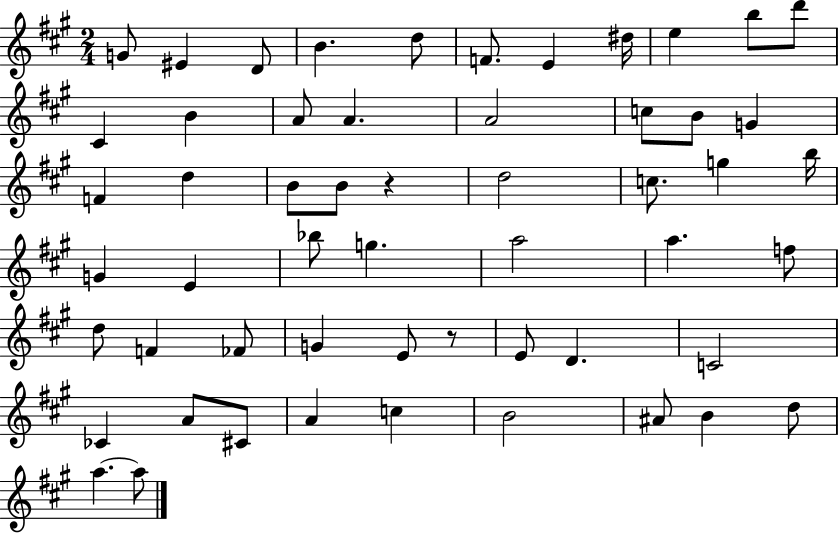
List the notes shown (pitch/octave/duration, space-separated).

G4/e E#4/q D4/e B4/q. D5/e F4/e. E4/q D#5/s E5/q B5/e D6/e C#4/q B4/q A4/e A4/q. A4/h C5/e B4/e G4/q F4/q D5/q B4/e B4/e R/q D5/h C5/e. G5/q B5/s G4/q E4/q Bb5/e G5/q. A5/h A5/q. F5/e D5/e F4/q Fb4/e G4/q E4/e R/e E4/e D4/q. C4/h Cb4/q A4/e C#4/e A4/q C5/q B4/h A#4/e B4/q D5/e A5/q. A5/e